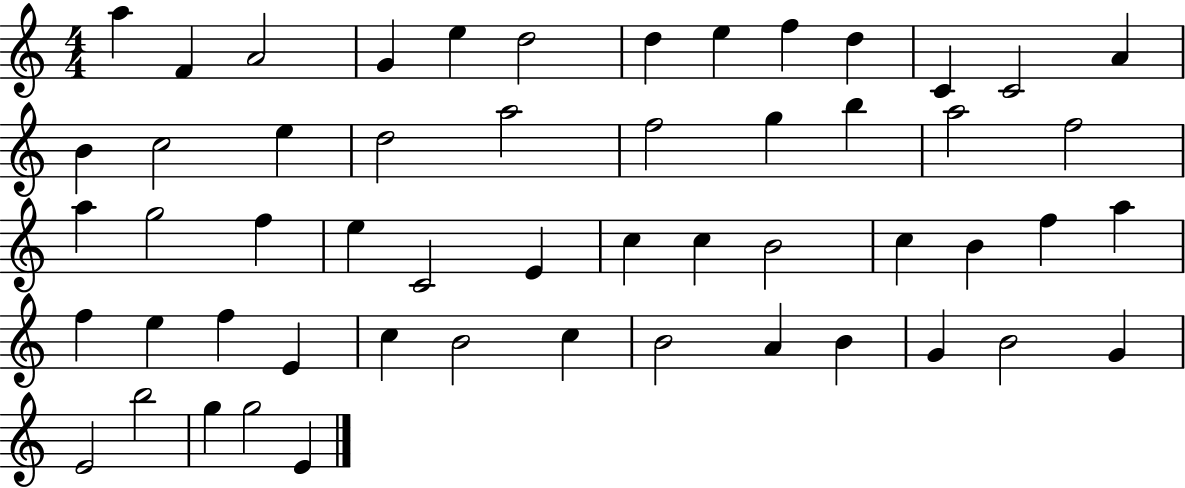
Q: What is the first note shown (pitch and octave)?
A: A5